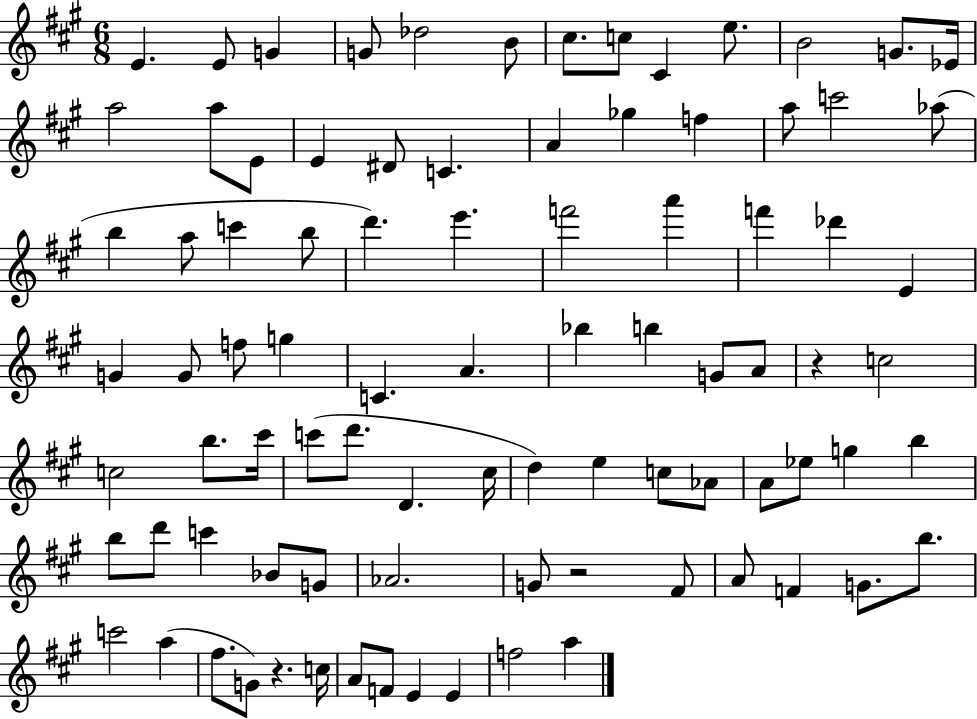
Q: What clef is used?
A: treble